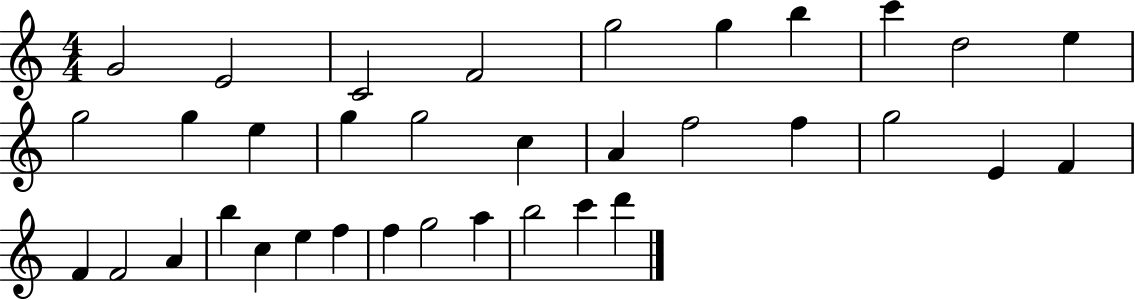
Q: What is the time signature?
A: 4/4